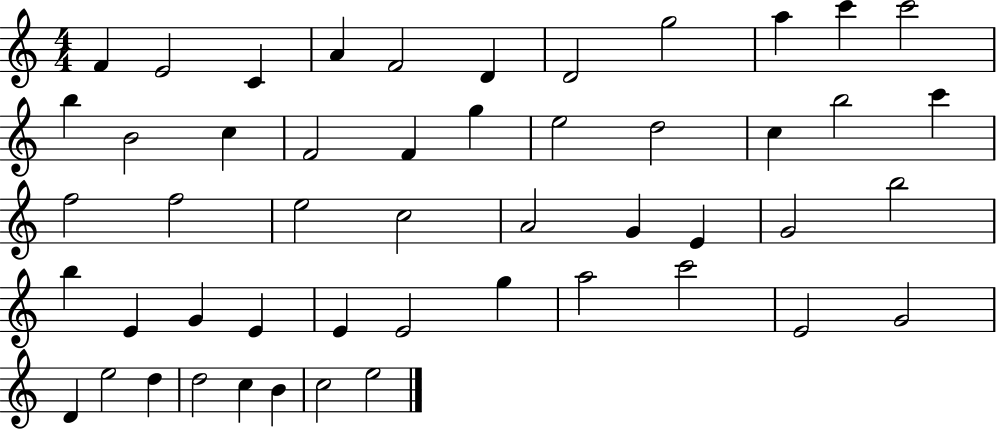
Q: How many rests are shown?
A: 0